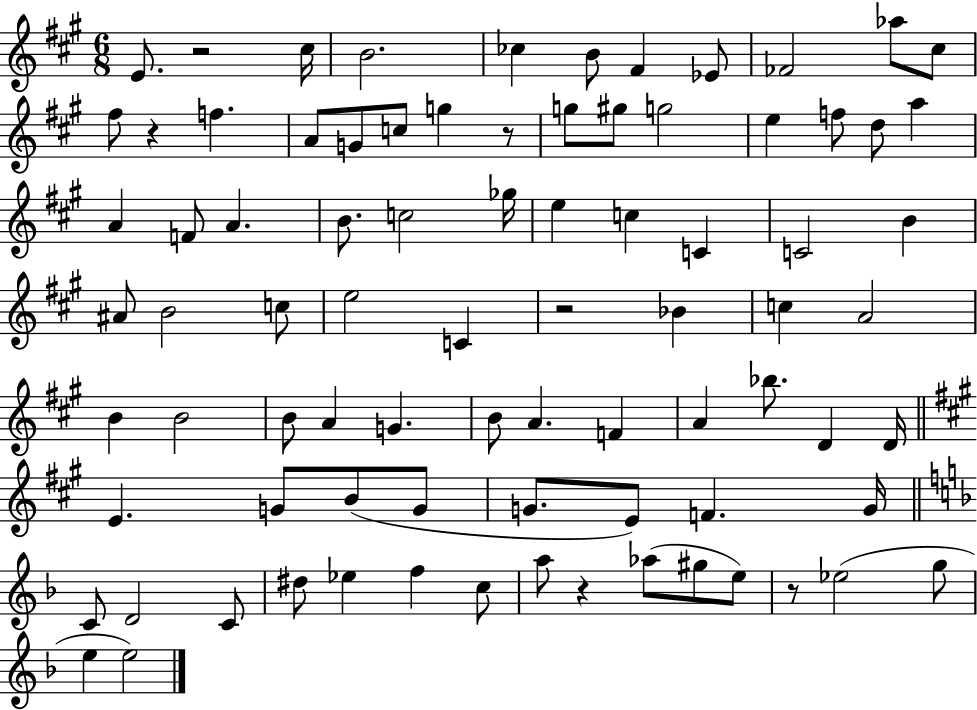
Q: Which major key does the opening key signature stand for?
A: A major